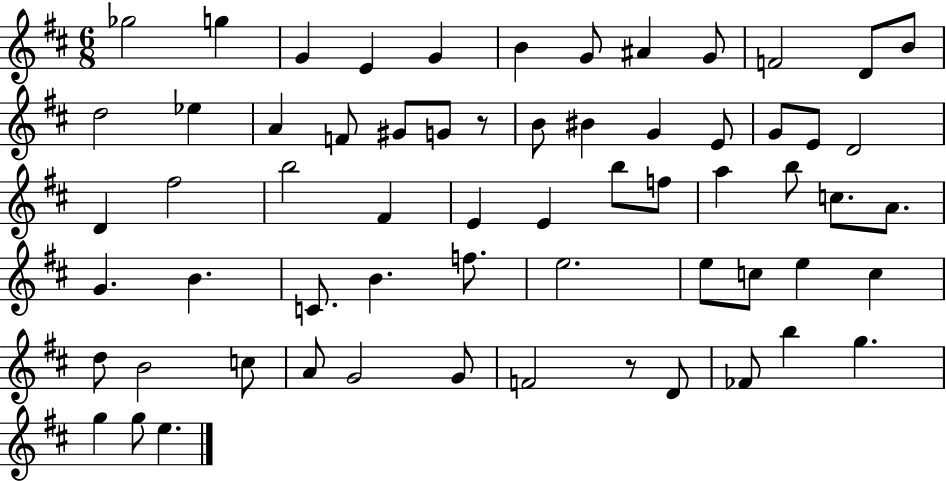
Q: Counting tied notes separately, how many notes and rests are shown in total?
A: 63